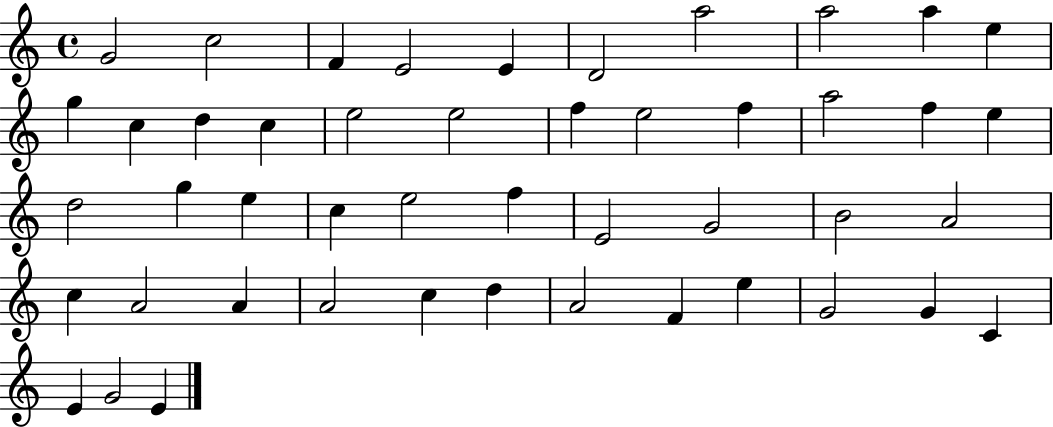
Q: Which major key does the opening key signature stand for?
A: C major